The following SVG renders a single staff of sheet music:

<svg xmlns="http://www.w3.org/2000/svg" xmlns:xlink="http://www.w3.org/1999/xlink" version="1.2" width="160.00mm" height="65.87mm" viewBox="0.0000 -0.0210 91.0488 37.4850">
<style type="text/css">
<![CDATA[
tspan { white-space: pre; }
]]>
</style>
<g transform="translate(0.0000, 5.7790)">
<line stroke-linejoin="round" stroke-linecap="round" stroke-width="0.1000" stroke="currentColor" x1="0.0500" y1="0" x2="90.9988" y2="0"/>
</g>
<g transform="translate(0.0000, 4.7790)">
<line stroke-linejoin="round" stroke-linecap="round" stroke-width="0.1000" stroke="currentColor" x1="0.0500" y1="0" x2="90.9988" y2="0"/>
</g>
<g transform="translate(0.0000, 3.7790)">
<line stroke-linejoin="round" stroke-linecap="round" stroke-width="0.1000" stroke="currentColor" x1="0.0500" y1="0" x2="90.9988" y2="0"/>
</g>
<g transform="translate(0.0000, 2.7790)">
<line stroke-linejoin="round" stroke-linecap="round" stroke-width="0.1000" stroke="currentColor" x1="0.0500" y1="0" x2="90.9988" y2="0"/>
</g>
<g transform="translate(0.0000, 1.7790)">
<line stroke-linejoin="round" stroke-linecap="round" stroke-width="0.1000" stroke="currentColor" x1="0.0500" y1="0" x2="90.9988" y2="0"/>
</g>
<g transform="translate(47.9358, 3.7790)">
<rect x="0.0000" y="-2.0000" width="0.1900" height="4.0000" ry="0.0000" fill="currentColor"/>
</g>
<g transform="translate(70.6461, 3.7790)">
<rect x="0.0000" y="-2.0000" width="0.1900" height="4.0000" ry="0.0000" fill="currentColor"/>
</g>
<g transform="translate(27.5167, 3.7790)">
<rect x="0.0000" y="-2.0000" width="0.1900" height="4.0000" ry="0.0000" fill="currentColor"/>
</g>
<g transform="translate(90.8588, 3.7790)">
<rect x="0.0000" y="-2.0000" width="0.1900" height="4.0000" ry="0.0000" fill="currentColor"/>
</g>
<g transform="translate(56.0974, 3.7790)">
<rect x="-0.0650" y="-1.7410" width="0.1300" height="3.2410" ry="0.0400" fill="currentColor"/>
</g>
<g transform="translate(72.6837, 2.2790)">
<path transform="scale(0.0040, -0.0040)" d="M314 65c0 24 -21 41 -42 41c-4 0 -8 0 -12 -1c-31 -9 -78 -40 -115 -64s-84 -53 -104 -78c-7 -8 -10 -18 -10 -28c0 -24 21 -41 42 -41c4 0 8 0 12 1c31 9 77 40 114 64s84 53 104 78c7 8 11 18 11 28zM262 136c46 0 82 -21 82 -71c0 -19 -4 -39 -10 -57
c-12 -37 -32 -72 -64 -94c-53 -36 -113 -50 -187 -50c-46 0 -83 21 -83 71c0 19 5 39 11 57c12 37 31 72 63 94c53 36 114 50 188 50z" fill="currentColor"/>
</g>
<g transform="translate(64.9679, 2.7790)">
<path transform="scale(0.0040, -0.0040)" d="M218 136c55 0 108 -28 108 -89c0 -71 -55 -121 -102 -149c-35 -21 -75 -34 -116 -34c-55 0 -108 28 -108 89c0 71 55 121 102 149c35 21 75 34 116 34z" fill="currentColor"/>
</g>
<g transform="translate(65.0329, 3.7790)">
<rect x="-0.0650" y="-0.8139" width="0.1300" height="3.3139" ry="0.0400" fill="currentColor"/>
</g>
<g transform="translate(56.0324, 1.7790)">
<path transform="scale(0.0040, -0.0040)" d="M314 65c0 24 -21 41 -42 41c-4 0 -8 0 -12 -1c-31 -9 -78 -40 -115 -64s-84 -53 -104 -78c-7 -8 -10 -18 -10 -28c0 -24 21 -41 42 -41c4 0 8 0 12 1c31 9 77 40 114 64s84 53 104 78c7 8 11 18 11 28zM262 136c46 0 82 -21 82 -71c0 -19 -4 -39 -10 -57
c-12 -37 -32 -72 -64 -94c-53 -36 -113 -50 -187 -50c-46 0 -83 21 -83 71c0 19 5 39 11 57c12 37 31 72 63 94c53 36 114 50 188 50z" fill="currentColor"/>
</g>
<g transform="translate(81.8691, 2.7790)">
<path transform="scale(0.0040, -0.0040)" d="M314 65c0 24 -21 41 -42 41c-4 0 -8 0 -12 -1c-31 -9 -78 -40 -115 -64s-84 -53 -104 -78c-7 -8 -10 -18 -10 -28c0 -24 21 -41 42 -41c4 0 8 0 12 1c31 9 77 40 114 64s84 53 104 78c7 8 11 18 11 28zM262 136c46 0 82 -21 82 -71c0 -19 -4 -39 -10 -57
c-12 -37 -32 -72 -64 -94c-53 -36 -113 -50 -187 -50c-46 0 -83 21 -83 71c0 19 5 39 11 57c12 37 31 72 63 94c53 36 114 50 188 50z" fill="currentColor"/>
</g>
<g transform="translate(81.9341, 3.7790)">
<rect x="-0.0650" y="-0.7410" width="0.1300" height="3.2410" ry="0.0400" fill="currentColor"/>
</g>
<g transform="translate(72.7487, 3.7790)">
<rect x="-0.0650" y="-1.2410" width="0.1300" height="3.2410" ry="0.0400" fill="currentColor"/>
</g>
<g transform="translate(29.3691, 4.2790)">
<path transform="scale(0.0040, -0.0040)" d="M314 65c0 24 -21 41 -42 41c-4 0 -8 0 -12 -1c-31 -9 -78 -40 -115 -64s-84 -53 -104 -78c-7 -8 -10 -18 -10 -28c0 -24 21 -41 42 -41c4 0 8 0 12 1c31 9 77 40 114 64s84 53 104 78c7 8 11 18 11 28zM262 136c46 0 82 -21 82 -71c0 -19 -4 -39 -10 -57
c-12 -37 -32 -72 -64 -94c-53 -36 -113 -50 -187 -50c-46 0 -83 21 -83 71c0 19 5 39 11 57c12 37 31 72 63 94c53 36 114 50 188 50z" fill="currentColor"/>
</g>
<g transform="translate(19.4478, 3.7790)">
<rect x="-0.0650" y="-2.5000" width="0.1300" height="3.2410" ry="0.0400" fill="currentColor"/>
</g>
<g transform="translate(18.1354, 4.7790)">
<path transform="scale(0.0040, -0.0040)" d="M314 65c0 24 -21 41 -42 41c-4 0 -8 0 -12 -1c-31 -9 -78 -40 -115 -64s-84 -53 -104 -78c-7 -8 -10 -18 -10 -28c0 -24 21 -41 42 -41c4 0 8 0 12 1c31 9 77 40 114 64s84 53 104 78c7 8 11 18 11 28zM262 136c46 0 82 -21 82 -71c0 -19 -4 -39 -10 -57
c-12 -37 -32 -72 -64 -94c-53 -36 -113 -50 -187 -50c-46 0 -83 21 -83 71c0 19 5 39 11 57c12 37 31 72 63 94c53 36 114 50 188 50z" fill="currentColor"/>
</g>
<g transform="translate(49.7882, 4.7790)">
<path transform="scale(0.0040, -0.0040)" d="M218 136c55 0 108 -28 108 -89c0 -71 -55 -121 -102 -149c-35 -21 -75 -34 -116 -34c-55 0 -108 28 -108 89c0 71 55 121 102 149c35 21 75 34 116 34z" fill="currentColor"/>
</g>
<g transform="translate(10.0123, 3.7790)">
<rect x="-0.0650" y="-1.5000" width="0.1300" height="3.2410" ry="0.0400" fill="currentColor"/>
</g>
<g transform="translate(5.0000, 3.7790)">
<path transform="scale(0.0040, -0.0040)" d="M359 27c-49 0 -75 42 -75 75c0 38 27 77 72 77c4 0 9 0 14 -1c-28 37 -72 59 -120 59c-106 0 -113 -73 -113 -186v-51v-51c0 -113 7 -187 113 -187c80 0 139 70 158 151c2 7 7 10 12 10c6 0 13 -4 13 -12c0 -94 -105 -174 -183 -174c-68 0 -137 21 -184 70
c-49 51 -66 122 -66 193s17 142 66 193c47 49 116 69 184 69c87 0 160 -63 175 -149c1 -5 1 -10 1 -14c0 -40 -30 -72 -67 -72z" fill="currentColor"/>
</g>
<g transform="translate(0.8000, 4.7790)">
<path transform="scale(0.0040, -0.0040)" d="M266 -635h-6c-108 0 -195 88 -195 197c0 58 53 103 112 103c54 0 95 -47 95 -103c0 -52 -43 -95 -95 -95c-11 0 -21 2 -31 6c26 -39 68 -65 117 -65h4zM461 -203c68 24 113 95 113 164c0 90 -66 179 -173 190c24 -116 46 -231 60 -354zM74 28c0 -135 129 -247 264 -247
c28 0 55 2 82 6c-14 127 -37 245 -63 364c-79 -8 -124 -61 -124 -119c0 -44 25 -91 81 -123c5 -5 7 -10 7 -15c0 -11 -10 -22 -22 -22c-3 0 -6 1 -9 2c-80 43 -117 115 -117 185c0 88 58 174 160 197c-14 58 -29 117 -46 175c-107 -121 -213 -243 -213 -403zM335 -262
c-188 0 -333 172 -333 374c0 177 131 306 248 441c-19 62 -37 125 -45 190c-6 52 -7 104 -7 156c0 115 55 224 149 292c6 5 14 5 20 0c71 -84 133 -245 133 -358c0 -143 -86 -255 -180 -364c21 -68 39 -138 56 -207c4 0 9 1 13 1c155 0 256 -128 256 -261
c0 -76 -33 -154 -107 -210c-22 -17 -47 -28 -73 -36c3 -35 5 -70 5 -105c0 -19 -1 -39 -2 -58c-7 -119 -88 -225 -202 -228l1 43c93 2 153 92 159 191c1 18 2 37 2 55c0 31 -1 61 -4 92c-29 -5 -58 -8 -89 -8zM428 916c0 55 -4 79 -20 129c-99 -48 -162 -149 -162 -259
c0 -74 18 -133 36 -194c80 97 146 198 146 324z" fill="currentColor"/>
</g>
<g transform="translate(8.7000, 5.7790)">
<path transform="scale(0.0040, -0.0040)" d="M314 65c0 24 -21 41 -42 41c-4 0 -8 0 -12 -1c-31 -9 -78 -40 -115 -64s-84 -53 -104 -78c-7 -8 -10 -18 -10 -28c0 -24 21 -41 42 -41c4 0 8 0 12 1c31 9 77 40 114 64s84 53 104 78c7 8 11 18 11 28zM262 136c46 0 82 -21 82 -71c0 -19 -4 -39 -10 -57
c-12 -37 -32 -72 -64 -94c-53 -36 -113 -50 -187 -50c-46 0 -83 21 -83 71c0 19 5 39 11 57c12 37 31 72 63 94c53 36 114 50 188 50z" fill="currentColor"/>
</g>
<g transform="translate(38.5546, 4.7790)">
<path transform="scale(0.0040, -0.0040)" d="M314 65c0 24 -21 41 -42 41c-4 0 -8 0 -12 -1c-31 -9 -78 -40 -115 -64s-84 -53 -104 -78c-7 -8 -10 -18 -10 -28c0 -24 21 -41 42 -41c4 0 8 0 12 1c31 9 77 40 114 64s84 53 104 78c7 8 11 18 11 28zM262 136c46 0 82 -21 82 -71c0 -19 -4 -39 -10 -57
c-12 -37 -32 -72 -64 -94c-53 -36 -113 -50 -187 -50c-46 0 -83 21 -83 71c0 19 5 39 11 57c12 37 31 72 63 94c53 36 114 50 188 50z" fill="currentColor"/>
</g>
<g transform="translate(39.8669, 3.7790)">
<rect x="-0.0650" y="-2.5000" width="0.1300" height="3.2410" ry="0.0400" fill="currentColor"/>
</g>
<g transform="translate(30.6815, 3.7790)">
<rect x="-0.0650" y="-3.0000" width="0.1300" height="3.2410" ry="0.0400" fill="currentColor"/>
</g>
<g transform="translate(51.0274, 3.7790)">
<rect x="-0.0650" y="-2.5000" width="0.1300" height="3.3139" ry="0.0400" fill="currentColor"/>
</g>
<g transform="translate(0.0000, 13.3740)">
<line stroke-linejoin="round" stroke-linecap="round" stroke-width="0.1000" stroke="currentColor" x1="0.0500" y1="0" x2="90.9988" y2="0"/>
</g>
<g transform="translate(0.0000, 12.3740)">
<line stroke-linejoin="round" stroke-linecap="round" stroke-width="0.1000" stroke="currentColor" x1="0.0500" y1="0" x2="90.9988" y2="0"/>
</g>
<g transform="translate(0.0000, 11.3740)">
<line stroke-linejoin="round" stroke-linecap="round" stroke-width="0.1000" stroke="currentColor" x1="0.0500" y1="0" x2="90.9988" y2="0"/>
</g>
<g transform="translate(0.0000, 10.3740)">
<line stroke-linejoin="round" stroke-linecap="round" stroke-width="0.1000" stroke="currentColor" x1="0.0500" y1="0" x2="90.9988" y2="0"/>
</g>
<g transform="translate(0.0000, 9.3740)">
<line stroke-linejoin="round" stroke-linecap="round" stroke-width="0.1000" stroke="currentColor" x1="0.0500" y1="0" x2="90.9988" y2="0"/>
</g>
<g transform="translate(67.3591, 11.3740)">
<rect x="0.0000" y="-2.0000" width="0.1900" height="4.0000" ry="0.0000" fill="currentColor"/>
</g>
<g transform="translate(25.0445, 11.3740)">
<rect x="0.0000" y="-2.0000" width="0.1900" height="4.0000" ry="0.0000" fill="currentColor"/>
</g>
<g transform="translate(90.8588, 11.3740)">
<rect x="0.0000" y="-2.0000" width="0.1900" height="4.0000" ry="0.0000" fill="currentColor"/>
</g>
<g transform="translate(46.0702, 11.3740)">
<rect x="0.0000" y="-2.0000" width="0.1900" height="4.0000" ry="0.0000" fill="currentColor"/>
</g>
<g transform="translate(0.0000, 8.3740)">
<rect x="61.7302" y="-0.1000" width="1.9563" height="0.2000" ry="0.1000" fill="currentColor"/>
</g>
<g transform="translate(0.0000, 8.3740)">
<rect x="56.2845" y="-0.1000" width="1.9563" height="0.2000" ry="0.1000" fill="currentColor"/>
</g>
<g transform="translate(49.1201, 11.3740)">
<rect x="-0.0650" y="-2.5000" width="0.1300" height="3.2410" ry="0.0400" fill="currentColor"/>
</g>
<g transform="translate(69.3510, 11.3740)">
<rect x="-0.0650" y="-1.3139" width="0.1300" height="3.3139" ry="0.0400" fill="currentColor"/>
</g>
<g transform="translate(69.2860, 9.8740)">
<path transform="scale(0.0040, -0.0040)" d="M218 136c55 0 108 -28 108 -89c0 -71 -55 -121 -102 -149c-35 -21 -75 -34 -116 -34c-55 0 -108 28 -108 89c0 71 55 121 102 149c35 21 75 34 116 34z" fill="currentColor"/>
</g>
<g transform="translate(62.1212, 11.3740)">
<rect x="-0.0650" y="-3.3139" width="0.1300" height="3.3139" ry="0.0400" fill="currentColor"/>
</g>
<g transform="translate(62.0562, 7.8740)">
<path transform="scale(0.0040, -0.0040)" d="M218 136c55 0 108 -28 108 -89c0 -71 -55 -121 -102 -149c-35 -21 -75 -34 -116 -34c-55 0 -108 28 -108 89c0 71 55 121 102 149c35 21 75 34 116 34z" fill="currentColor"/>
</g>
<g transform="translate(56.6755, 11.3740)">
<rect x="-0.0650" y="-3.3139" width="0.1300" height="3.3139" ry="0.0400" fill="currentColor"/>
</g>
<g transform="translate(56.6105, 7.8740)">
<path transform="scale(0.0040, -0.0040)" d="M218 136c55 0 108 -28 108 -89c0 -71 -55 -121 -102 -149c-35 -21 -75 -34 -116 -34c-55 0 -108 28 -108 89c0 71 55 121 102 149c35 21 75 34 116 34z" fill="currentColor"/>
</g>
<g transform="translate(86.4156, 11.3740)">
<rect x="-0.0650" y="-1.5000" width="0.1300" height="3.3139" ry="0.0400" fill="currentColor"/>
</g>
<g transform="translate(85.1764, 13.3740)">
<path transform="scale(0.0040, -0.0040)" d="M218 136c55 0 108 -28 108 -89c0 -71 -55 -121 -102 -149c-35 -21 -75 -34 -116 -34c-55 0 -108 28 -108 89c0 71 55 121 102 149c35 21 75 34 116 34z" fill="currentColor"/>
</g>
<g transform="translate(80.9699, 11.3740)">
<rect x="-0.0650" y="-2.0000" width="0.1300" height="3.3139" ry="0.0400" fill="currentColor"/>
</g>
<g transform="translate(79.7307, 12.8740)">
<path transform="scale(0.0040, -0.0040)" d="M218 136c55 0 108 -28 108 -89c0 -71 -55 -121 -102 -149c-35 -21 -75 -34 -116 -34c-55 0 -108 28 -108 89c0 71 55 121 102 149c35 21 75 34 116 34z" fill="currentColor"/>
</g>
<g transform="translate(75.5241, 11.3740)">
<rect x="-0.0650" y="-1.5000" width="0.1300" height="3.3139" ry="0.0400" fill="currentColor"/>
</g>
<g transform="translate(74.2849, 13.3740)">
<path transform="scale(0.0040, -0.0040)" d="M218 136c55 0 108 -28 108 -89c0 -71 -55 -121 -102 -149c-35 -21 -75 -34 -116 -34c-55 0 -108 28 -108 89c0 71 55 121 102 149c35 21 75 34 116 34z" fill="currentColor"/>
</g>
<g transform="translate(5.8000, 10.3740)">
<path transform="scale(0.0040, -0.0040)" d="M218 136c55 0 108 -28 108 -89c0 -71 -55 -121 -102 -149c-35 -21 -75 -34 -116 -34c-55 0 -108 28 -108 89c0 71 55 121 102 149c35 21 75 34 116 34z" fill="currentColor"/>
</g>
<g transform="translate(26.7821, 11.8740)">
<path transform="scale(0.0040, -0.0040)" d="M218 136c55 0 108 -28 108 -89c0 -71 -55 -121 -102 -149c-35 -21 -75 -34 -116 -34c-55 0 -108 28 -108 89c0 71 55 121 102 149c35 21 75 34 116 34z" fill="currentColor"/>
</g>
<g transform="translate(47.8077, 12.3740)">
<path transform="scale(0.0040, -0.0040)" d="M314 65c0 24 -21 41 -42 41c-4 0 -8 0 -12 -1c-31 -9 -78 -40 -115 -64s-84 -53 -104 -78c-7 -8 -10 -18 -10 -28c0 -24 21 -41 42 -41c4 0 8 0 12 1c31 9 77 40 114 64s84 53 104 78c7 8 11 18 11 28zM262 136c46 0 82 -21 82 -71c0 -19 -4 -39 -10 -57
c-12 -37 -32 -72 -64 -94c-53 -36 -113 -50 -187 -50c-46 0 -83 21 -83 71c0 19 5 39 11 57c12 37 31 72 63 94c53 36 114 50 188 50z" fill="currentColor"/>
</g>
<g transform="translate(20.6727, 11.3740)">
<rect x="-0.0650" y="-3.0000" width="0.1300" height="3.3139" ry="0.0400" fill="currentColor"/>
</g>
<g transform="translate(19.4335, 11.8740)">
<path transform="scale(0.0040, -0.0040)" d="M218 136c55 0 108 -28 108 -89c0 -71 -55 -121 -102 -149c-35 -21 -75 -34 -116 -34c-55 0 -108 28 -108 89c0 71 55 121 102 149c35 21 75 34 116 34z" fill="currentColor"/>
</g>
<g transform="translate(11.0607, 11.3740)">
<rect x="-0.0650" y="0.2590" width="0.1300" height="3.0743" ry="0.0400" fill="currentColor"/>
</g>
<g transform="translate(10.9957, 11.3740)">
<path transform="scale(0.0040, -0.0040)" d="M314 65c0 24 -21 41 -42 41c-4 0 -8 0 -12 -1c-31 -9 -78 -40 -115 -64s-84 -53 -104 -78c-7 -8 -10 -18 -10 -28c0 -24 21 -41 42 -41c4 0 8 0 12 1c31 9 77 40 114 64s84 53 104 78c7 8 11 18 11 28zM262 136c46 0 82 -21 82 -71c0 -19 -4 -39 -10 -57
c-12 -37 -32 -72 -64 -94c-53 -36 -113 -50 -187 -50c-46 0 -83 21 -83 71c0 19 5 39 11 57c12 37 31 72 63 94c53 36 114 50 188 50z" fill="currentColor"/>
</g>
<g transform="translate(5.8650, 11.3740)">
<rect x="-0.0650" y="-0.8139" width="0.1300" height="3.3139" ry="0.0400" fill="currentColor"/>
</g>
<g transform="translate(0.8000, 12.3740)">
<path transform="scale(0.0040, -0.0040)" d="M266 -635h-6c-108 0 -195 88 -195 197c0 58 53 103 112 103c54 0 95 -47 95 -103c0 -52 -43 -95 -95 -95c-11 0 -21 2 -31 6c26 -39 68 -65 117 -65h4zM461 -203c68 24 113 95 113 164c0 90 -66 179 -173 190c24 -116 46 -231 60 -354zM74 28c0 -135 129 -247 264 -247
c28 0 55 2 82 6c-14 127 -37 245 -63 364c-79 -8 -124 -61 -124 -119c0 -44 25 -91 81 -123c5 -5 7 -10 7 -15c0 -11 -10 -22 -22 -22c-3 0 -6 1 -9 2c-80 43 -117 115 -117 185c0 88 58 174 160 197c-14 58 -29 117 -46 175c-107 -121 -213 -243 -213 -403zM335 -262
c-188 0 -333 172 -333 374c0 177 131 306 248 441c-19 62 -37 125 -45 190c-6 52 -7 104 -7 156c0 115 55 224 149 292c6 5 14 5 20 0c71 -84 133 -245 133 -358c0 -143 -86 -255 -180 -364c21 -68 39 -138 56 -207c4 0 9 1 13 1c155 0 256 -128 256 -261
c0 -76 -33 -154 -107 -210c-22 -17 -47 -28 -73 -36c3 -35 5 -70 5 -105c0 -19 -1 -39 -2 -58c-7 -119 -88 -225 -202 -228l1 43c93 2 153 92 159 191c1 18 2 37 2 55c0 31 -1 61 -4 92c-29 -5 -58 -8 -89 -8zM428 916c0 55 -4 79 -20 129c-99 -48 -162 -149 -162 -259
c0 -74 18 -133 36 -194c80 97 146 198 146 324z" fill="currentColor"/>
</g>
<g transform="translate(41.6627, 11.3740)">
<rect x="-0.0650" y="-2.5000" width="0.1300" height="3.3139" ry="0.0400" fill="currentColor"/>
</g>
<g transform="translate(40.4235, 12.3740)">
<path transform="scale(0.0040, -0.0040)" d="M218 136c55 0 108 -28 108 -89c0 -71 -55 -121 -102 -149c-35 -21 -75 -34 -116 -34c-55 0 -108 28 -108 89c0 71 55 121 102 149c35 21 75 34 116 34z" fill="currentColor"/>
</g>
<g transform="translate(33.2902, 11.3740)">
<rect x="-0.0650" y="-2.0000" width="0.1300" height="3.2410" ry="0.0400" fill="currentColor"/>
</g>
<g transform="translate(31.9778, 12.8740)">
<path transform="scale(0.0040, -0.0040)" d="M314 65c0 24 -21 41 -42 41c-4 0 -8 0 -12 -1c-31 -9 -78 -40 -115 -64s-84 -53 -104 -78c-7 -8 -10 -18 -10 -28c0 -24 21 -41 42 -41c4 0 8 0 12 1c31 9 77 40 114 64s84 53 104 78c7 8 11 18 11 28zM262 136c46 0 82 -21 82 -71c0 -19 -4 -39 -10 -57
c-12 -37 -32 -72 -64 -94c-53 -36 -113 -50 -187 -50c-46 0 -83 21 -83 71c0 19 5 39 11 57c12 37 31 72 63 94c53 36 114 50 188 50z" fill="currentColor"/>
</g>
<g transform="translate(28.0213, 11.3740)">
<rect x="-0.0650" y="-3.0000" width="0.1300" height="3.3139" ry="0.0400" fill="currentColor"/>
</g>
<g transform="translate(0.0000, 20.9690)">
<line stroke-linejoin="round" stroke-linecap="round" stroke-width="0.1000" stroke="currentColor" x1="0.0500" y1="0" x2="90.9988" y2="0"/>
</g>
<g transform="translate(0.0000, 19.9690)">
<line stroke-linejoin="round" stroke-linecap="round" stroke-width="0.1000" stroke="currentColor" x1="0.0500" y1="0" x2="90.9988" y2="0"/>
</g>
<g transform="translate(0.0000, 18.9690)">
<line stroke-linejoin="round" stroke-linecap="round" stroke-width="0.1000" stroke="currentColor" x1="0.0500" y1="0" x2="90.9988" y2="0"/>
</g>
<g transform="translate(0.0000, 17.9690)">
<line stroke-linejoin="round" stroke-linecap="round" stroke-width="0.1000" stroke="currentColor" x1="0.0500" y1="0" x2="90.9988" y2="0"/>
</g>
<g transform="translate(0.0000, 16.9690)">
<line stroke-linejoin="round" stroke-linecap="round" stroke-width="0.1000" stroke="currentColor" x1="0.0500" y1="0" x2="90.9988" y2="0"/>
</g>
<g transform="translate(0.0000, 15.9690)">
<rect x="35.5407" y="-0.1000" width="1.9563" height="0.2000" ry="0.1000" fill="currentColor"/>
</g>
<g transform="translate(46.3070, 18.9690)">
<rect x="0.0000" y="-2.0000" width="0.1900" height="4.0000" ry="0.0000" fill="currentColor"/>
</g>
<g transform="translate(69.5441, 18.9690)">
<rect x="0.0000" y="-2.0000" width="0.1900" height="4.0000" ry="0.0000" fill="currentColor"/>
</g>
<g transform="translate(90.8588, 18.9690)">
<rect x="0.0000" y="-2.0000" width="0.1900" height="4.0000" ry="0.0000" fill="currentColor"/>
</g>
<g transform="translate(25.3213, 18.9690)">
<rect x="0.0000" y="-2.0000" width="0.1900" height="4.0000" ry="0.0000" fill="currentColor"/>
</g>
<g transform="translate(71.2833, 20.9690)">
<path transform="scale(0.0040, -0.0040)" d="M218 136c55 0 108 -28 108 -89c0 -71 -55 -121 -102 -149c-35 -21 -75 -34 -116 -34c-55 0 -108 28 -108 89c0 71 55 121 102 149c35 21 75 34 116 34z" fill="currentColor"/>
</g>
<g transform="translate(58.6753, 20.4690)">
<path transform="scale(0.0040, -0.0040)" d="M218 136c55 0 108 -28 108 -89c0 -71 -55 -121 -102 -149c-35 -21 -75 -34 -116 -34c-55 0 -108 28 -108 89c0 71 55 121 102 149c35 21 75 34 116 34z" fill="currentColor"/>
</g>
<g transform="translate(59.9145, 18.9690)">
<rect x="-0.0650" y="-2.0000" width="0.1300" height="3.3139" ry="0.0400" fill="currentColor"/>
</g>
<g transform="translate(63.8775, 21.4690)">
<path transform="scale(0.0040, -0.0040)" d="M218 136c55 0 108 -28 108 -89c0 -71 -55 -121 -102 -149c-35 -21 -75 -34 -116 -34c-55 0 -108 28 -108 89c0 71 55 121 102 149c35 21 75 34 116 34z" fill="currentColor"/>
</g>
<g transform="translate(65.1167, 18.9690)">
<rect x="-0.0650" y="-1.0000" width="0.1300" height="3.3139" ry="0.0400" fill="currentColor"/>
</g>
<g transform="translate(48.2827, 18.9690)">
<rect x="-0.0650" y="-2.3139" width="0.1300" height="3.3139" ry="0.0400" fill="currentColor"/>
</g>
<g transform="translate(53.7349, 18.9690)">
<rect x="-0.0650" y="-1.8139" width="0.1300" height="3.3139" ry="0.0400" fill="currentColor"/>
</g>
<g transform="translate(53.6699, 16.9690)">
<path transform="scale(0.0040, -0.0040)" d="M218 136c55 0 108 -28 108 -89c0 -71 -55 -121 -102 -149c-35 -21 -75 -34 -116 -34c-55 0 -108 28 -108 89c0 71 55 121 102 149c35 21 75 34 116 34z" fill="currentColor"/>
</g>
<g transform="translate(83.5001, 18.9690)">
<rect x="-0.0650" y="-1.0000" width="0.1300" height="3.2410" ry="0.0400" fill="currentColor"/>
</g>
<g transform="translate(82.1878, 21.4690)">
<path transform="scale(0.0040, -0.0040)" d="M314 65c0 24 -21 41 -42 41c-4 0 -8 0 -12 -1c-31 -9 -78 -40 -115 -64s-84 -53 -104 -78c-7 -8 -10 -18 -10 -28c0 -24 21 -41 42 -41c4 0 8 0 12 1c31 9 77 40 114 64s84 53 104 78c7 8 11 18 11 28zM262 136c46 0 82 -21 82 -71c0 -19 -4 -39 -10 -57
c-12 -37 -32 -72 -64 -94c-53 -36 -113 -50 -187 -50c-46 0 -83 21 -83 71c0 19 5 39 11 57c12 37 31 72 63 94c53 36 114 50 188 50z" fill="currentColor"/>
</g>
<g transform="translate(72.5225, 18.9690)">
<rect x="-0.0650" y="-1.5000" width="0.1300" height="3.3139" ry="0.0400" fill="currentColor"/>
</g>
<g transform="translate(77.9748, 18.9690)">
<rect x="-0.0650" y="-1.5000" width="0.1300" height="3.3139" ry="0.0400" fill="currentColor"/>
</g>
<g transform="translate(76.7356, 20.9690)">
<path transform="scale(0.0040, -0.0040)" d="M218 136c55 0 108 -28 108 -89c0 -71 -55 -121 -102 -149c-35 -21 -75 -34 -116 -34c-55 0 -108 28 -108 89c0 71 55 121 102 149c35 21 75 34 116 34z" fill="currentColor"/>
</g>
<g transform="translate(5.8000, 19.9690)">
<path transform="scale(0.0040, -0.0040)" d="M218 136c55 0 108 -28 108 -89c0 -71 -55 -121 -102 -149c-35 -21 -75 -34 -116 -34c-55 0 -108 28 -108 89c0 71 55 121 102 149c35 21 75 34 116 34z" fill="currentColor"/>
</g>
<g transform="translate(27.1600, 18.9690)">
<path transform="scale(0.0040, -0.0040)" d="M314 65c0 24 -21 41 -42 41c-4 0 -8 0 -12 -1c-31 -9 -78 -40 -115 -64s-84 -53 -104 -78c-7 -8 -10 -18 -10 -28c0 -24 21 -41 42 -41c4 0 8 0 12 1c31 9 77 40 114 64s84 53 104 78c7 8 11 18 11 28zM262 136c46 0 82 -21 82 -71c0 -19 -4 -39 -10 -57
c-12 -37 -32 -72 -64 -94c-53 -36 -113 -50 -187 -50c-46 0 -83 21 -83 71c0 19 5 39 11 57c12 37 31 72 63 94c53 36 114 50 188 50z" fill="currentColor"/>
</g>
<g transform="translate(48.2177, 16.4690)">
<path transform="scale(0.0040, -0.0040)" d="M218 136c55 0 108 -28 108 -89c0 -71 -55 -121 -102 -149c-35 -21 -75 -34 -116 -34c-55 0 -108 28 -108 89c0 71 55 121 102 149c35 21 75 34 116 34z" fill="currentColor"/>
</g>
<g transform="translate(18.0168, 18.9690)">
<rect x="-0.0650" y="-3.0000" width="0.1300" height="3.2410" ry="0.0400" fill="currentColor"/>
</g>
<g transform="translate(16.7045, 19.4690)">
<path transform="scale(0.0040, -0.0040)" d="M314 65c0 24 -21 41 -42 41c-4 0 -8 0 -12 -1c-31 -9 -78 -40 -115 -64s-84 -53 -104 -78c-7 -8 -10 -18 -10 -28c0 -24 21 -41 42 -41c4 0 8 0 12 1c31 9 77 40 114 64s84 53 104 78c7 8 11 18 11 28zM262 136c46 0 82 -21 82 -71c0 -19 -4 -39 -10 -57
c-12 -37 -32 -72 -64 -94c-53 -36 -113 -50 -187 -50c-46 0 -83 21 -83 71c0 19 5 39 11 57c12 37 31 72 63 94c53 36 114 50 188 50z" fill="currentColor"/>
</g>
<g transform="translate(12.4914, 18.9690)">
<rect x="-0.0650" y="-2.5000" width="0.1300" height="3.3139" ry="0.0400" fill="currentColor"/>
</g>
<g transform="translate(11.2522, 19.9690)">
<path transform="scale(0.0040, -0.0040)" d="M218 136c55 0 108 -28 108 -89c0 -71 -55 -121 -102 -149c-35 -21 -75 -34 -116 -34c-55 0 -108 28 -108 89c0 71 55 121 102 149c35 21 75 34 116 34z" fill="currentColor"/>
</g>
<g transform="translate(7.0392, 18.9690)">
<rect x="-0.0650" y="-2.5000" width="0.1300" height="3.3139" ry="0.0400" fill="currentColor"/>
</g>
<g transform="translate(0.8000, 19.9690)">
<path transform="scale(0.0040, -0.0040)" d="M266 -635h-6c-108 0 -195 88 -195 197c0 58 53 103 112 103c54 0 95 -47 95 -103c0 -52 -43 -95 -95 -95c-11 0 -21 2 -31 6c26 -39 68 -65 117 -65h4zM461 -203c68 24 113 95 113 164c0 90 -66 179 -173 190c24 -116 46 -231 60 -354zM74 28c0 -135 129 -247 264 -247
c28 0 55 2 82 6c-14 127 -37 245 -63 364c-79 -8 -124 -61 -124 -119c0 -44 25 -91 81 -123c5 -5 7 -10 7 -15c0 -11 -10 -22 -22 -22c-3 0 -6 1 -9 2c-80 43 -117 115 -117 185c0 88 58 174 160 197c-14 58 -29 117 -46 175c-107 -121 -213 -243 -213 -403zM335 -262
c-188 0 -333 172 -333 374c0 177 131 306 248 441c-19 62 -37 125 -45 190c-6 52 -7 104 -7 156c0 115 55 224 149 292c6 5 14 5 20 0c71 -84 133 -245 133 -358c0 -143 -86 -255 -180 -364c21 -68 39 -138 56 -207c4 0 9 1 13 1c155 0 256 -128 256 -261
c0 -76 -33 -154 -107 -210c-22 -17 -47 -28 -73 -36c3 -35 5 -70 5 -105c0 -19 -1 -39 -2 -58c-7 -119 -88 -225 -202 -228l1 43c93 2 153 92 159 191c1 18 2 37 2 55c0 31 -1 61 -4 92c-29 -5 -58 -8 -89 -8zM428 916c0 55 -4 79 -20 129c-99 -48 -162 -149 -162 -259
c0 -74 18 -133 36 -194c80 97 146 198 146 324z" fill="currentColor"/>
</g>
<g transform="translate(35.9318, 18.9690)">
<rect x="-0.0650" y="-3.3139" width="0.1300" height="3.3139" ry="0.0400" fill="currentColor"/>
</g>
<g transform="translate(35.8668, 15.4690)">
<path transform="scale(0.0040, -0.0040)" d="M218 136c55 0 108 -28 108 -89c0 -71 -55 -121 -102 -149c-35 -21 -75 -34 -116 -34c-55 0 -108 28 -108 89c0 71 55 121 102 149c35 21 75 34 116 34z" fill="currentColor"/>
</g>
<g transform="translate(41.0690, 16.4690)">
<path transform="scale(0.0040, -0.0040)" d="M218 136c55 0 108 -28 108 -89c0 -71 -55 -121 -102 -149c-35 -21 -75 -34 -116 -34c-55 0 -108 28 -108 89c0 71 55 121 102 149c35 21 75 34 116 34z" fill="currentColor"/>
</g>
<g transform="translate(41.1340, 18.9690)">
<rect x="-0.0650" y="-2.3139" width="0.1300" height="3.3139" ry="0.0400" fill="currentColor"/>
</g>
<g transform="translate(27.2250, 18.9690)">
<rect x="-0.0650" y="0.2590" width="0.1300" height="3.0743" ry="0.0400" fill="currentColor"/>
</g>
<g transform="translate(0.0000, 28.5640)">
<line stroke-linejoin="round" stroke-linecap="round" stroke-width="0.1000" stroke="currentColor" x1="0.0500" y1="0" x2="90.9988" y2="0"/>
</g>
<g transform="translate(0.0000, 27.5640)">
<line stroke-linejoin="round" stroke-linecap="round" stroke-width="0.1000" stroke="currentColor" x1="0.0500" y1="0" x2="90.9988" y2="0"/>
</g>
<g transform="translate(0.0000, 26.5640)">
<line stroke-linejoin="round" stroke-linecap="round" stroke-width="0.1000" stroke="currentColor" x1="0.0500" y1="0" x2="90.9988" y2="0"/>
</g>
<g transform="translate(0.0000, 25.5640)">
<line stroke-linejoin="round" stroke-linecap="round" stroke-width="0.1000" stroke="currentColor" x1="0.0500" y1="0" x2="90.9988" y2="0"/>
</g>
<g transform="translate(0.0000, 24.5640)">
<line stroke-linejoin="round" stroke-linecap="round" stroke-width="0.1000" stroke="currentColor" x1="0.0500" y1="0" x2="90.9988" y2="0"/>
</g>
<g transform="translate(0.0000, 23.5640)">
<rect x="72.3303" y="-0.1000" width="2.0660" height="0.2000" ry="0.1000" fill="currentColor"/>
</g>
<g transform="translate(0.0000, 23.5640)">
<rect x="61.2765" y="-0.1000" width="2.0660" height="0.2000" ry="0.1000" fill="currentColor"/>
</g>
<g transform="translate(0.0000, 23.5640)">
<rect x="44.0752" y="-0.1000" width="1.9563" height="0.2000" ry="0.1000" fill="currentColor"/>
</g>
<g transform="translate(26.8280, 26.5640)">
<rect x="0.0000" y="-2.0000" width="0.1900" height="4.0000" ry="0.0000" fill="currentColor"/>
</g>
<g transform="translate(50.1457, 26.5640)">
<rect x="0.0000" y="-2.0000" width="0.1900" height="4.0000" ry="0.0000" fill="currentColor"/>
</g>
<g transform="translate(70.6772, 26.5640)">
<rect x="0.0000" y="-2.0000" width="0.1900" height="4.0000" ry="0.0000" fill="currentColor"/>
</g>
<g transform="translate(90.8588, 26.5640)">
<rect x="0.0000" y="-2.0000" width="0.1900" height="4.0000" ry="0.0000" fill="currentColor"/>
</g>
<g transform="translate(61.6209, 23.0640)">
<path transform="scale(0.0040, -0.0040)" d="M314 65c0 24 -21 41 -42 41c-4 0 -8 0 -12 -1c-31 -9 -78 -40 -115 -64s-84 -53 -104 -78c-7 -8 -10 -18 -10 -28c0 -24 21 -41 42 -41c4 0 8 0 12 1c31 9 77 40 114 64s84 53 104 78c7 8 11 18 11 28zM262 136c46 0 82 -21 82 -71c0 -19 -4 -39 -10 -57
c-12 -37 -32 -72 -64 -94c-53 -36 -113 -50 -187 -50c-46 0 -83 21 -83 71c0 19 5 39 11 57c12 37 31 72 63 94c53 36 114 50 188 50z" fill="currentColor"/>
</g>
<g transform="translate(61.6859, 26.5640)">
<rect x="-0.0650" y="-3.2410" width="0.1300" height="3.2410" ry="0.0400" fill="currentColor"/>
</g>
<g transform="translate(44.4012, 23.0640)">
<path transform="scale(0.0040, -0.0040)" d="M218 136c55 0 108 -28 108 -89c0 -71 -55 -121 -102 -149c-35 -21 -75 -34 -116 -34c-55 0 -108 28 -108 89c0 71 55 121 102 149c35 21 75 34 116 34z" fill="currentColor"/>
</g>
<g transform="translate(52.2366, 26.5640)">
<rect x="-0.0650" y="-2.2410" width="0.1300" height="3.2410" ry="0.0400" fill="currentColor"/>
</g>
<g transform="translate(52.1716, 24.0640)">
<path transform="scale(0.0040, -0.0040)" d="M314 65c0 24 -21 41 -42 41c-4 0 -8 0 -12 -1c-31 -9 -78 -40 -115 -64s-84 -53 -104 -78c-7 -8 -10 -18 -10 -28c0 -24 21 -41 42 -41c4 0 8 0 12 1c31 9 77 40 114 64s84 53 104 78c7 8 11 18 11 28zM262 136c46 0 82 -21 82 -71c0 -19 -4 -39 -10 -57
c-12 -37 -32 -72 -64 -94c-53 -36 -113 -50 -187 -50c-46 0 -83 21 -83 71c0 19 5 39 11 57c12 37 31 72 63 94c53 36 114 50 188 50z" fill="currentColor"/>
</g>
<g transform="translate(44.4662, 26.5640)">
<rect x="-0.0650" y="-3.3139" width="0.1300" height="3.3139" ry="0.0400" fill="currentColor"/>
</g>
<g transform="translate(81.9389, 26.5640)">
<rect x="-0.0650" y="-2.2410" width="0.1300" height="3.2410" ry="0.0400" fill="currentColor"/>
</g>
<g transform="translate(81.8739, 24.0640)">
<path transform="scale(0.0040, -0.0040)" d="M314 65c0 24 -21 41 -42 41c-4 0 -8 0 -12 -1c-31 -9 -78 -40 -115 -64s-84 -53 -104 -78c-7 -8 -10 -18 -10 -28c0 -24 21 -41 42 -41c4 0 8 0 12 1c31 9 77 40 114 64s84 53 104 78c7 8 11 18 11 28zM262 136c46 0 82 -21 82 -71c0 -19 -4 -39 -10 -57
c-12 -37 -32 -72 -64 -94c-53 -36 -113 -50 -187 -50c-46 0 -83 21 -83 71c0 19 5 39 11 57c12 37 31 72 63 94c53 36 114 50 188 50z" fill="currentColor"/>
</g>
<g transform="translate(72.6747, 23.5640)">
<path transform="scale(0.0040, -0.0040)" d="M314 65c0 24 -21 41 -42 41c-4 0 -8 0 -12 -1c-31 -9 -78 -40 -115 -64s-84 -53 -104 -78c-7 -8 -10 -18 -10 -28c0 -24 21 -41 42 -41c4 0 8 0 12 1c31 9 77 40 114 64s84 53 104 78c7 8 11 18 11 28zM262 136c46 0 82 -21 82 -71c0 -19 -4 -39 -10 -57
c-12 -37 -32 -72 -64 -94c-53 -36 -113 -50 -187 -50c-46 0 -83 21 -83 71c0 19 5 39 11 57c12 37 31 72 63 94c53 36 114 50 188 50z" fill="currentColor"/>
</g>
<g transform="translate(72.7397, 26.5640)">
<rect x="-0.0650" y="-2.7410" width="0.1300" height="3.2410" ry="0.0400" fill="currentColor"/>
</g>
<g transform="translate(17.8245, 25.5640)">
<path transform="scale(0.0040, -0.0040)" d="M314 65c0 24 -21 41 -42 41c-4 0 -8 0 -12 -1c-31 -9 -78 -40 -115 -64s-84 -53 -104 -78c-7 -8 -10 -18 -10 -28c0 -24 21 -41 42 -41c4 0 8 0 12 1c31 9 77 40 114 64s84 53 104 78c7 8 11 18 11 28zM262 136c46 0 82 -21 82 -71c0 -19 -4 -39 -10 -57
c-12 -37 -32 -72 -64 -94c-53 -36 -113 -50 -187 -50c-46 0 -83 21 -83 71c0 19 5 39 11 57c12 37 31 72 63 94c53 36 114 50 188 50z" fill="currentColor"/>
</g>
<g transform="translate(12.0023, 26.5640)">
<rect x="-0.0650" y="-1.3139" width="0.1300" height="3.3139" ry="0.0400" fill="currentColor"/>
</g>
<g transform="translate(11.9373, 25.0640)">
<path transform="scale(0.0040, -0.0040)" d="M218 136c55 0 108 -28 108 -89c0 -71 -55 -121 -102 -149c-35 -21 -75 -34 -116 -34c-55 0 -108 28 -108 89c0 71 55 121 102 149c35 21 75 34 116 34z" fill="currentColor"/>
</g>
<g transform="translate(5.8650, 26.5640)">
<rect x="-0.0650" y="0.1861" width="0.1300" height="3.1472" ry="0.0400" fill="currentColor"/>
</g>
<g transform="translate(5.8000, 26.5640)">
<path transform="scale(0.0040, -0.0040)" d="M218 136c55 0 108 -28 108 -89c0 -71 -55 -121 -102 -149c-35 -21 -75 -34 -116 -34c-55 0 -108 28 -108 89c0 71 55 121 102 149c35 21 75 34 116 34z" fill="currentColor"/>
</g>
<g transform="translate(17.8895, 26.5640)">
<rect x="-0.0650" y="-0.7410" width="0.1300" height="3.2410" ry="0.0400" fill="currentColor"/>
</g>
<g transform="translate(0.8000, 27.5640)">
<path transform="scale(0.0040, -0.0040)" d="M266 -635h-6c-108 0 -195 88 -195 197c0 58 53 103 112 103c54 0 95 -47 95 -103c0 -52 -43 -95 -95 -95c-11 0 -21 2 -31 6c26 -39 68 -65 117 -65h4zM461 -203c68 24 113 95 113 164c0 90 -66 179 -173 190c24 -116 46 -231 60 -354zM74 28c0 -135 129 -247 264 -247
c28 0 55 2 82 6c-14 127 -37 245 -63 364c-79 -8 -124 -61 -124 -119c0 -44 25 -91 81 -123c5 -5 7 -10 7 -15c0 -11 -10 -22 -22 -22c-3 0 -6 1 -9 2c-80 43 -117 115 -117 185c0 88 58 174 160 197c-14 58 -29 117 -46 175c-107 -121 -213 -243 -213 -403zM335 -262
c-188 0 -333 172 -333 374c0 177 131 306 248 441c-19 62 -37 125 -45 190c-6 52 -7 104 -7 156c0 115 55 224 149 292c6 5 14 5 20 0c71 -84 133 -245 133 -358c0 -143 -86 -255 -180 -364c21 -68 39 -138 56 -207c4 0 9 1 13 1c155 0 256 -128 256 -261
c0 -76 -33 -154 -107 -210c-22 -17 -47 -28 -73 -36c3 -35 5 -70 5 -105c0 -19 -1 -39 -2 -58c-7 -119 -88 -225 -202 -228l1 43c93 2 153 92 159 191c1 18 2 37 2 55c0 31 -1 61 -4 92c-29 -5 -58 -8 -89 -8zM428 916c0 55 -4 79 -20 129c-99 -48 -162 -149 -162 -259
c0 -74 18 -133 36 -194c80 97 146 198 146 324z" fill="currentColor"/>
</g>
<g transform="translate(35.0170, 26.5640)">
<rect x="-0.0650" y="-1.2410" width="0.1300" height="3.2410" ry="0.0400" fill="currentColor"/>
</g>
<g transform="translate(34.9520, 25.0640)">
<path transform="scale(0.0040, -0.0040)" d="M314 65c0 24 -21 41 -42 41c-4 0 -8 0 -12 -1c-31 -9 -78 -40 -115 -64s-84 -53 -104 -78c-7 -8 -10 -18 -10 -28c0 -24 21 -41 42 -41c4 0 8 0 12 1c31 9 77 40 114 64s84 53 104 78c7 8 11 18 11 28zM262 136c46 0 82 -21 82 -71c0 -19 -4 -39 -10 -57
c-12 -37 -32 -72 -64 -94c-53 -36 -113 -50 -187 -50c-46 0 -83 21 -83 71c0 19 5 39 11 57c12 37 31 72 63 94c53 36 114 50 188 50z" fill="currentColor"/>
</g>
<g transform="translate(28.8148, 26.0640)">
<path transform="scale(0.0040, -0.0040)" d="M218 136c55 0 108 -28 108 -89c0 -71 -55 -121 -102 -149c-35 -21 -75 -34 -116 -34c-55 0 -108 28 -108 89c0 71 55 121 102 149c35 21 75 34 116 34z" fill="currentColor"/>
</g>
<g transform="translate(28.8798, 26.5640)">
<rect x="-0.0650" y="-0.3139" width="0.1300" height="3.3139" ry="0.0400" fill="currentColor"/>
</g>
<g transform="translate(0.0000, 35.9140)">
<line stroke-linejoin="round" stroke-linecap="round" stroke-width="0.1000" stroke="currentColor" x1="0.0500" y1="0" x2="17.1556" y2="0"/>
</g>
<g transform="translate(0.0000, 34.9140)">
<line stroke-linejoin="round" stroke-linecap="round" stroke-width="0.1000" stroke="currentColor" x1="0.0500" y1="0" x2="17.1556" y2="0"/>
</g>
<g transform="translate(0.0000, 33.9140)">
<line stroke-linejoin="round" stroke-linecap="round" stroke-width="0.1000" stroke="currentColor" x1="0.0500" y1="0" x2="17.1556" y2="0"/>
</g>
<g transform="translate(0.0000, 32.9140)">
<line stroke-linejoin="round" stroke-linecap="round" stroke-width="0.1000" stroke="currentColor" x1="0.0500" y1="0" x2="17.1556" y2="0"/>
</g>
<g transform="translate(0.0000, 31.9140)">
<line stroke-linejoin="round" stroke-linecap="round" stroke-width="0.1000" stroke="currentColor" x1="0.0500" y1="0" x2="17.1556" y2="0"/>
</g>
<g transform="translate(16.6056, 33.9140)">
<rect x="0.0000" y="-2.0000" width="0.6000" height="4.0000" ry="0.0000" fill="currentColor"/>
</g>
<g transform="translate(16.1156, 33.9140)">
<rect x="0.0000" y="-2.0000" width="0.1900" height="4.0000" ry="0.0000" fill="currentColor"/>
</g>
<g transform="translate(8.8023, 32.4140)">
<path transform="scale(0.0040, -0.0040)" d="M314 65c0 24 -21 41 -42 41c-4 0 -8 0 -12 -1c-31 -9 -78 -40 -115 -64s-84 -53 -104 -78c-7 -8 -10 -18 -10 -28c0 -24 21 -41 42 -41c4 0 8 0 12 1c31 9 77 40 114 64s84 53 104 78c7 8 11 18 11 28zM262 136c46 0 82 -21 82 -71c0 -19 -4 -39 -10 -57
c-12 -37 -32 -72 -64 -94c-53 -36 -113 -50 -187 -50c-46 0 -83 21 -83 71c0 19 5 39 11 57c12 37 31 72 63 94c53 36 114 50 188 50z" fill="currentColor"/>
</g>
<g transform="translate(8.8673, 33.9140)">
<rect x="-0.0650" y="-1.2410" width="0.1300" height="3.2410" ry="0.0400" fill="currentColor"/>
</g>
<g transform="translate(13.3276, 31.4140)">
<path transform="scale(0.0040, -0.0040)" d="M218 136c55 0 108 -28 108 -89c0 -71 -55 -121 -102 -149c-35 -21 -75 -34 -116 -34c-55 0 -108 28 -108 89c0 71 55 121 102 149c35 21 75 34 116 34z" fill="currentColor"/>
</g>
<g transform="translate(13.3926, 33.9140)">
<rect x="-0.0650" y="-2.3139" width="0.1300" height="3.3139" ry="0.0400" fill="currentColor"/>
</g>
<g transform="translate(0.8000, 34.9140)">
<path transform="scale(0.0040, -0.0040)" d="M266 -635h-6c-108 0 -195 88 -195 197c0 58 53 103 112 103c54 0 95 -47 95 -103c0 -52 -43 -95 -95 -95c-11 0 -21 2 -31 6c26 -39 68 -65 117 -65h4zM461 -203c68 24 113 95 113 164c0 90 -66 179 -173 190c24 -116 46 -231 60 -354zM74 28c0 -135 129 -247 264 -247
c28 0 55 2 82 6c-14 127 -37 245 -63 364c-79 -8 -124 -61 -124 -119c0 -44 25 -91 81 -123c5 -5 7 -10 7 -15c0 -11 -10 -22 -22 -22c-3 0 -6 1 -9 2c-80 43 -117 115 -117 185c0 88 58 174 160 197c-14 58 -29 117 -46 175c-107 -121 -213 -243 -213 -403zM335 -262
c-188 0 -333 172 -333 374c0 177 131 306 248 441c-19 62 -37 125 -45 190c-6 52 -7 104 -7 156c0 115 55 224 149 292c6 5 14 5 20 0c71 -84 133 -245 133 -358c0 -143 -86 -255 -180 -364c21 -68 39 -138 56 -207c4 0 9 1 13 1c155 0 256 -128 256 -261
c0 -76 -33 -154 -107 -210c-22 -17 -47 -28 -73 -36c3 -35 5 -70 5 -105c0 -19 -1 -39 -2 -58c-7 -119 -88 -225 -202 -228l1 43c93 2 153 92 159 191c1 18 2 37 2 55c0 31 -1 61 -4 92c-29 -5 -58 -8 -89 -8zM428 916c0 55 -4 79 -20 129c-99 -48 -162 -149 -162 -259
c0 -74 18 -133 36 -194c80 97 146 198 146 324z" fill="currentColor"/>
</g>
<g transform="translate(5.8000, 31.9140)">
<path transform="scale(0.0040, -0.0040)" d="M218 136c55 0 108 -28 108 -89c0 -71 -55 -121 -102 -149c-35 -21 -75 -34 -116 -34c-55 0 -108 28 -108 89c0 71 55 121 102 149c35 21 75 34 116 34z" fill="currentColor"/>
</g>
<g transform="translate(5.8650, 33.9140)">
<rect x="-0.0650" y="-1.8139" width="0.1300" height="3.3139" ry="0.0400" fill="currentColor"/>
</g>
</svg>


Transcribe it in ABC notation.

X:1
T:
M:C
L:1/8
K:C
E4 G4 | A4 G4 | G2 f4 d2 | e4 d4 |
d2 B4 A2 | A2 F4 G2 | G4 b2 b2 | e2 E2 F2 E2 |
G2 G2 A4 | B4 b2 g2 | g2 f2 F2 D2 | E2 E2 D4 |
B2 e2 d4 | c2 e4 b2 | g4 b4 | a4 g4 |
f2 e4 g2 |]